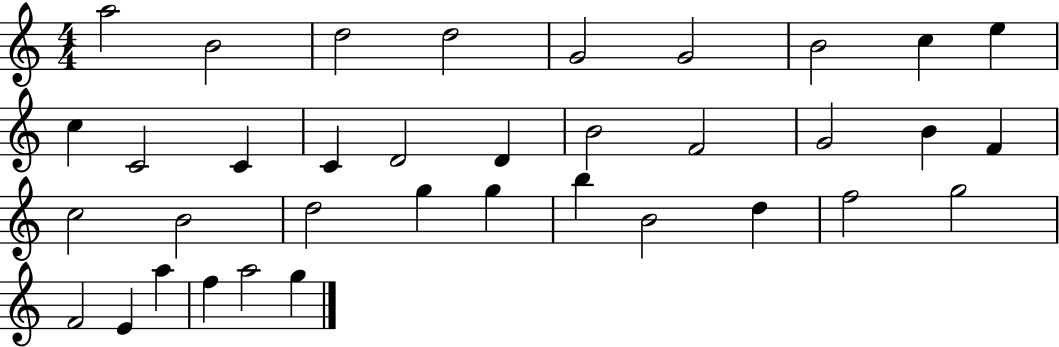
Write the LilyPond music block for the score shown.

{
  \clef treble
  \numericTimeSignature
  \time 4/4
  \key c \major
  a''2 b'2 | d''2 d''2 | g'2 g'2 | b'2 c''4 e''4 | \break c''4 c'2 c'4 | c'4 d'2 d'4 | b'2 f'2 | g'2 b'4 f'4 | \break c''2 b'2 | d''2 g''4 g''4 | b''4 b'2 d''4 | f''2 g''2 | \break f'2 e'4 a''4 | f''4 a''2 g''4 | \bar "|."
}